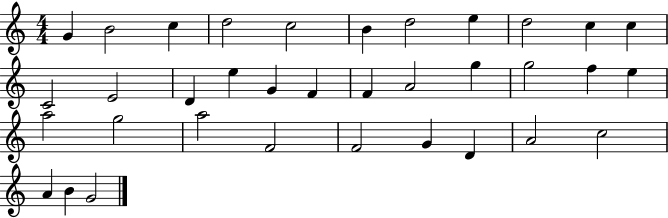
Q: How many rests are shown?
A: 0